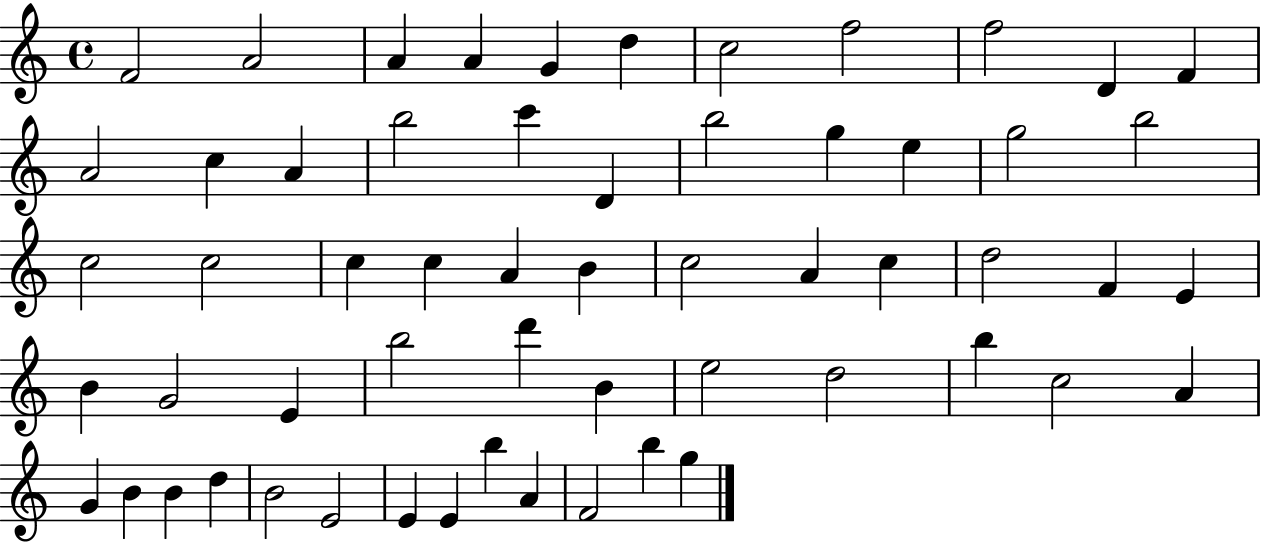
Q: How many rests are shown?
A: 0